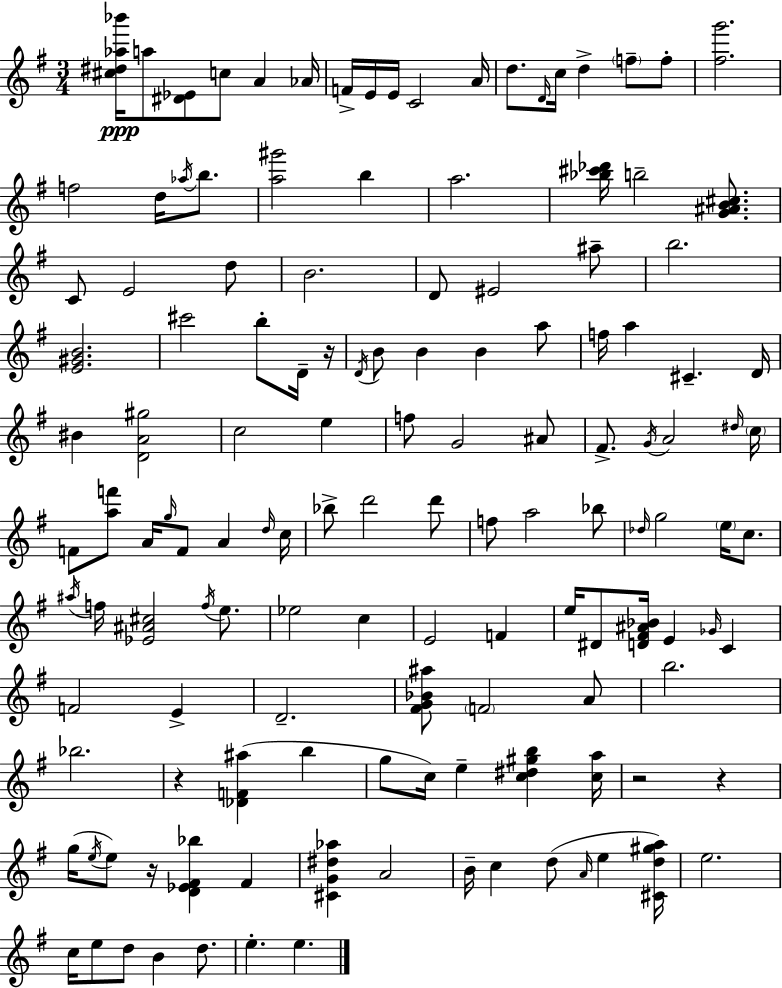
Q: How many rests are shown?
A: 5